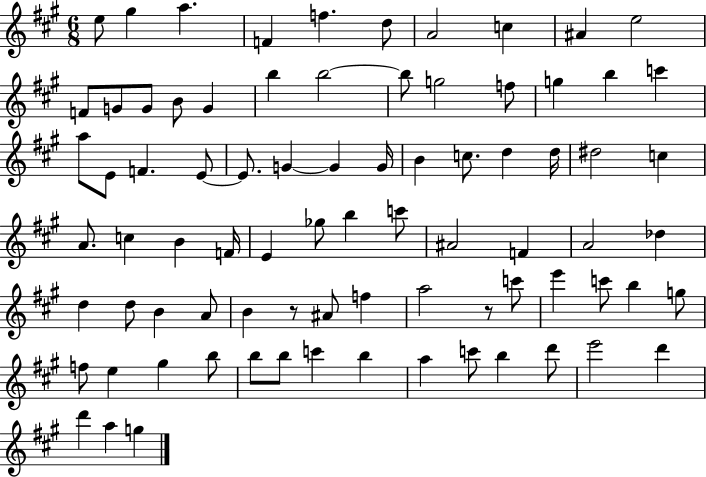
E5/e G#5/q A5/q. F4/q F5/q. D5/e A4/h C5/q A#4/q E5/h F4/e G4/e G4/e B4/e G4/q B5/q B5/h B5/e G5/h F5/e G5/q B5/q C6/q A5/e E4/e F4/q. E4/e E4/e. G4/q G4/q G4/s B4/q C5/e. D5/q D5/s D#5/h C5/q A4/e. C5/q B4/q F4/s E4/q Gb5/e B5/q C6/e A#4/h F4/q A4/h Db5/q D5/q D5/e B4/q A4/e B4/q R/e A#4/e F5/q A5/h R/e C6/e E6/q C6/e B5/q G5/e F5/e E5/q G#5/q B5/e B5/e B5/e C6/q B5/q A5/q C6/e B5/q D6/e E6/h D6/q D6/q A5/q G5/q